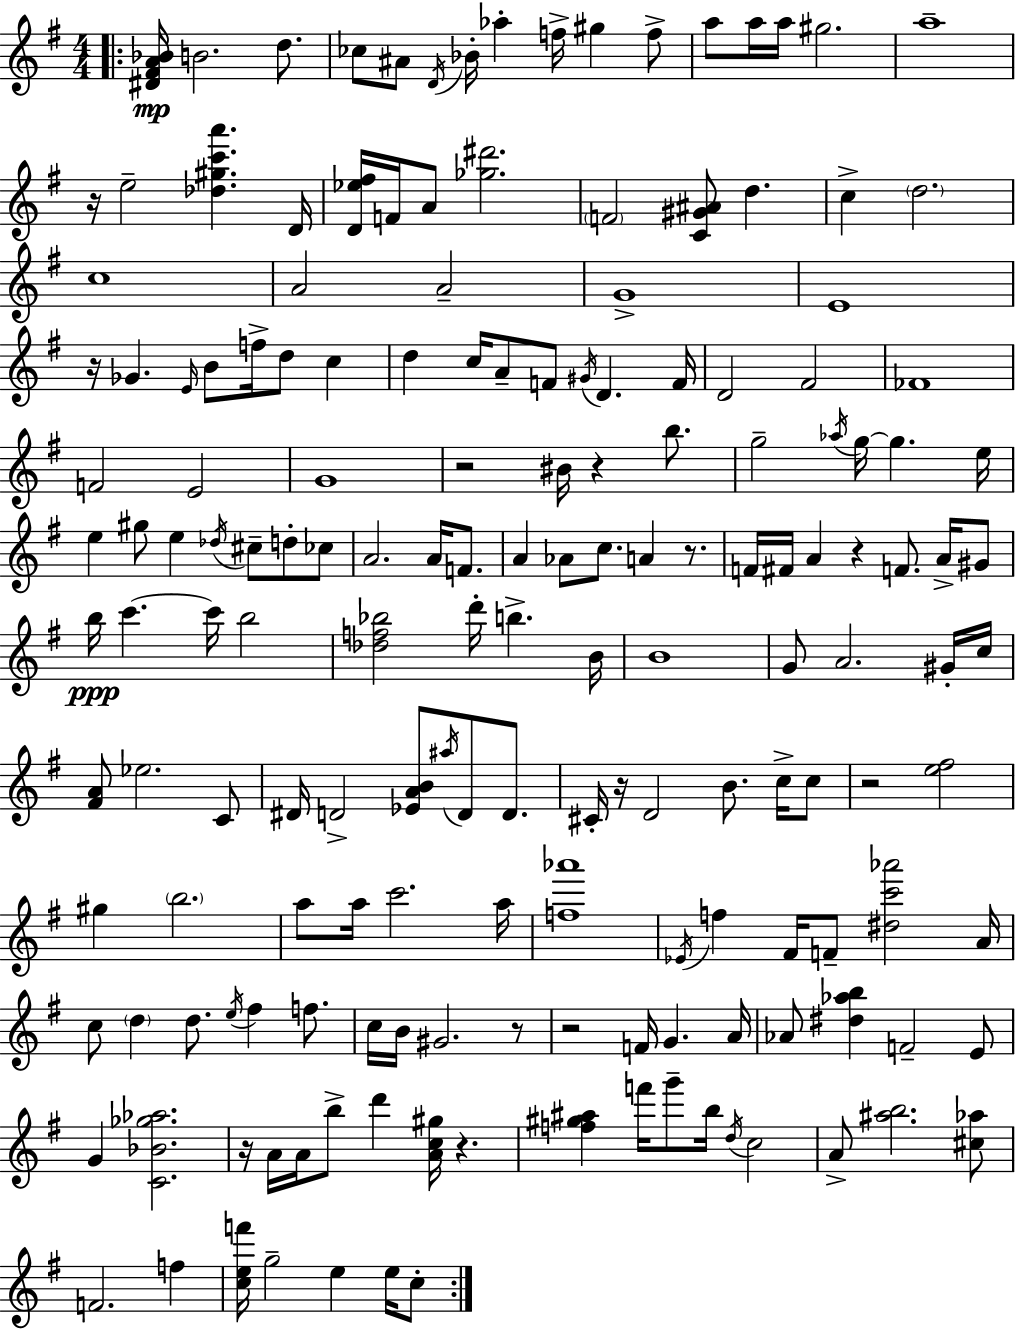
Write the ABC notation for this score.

X:1
T:
M:4/4
L:1/8
K:Em
|: !mp![^DFA_B]/2 =B6 =d3/2 | _c ^A {/D/2} ._B/2 ._a2 !accent!=f/2 ^g2 !accent!=f | a a/2 a/2 ^g6 | !tenuto!a8 |
z/2 !tenuto!e4 [_d^gc'a']3 =D/2 | [D_ef]/2 =F/2 A [_g^d']6 | =F4 [C^G^A] d3 | !accent!c2 d6 |
c8 | A4 !tenuto!A4 | !accent!G8 | E8 |
z/2 _G3 {E/2} B !accent!=f/2 d c2 | d2 c/2 !tenuto!A =F {/^G/2} D3 =F/2 | D4 F4 | _F8 |
=F4 E4 | G8 | z4 ^B/2 z2 =b3/2 | !tenuto!g4 {/_a/2} g/2- g3 e/2 |
e2 ^g e2 {/_d/2} !tenuto!^c .=d _c | A6 A/2 =F3/2 | A2 _A c3/2 =A2 z3/2 | =F/2 ^F/2 A2 z2 =F3/2 !accent!A/2 ^G |
!ppp!b/2 c'3- c'/2 b4 | [_d=f_b]4 .=d'/2 !accent!=b3 =B/2 | B8 | G A6 .^G/2 c/2 |
[FA] _e6 C | ^D/2 !accent!=D4 [_EAB] {/^a/2} =D =D3/2 | .^C/2 z/2 D4 B3/2 !accent!=c/2 =c | z4 [ef]4 |
^g2 b6 | a a/2 c'6 a/2 | [=f_a']8 | {/_E/2} =f2 ^F/2 !tenuto!=F [^dc'_a']4 =A/2 |
c d2 d3/2 {/e/2} f2 =f3/2 | c/2 B/2 ^G6 z | z4 =F/2 G3 A/2 | _A [^d_ab]2 !tenuto!=F4 E |
G2 [C_B_g_a]6 | z/2 A/2 A/2 !accent!b d'2 [Ac^g]/2 z3 | [=f^g^a]2 =f'/2 !tenuto!=g' b/2 {/d/2} c4 | !accent!A [^ab]6 [^c_a] |
=F6 =f2 | [ce=f']/2 !tenuto!g4 e2 e/2 .c :|